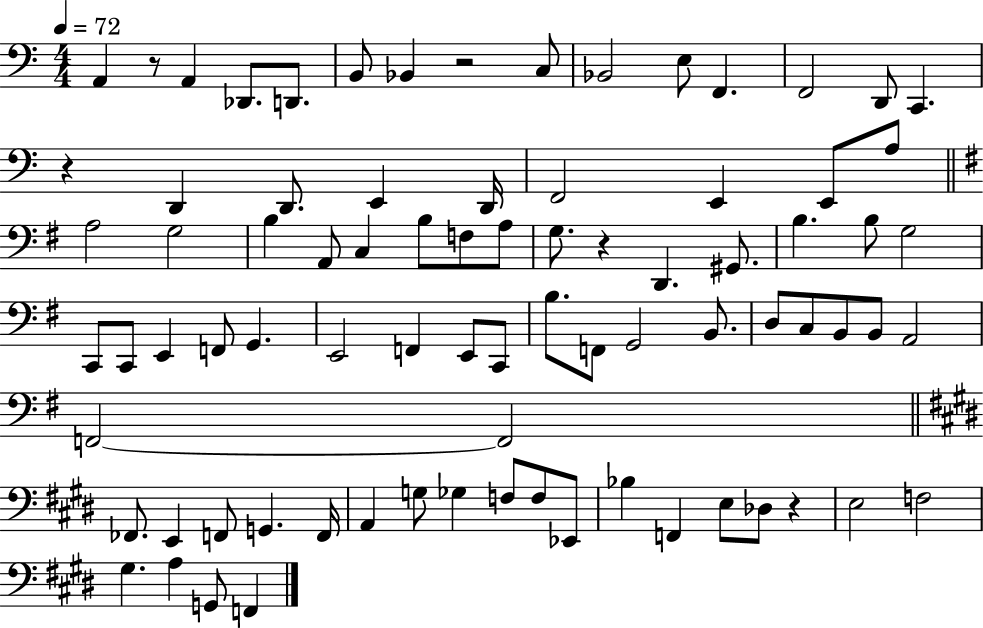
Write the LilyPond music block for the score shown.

{
  \clef bass
  \numericTimeSignature
  \time 4/4
  \key c \major
  \tempo 4 = 72
  a,4 r8 a,4 des,8. d,8. | b,8 bes,4 r2 c8 | bes,2 e8 f,4. | f,2 d,8 c,4. | \break r4 d,4 d,8. e,4 d,16 | f,2 e,4 e,8 a8 | \bar "||" \break \key e \minor a2 g2 | b4 a,8 c4 b8 f8 a8 | g8. r4 d,4. gis,8. | b4. b8 g2 | \break c,8 c,8 e,4 f,8 g,4. | e,2 f,4 e,8 c,8 | b8. f,8 g,2 b,8. | d8 c8 b,8 b,8 a,2 | \break f,2~ f,2 | \bar "||" \break \key e \major fes,8. e,4 f,8 g,4. f,16 | a,4 g8 ges4 f8 f8 ees,8 | bes4 f,4 e8 des8 r4 | e2 f2 | \break gis4. a4 g,8 f,4 | \bar "|."
}